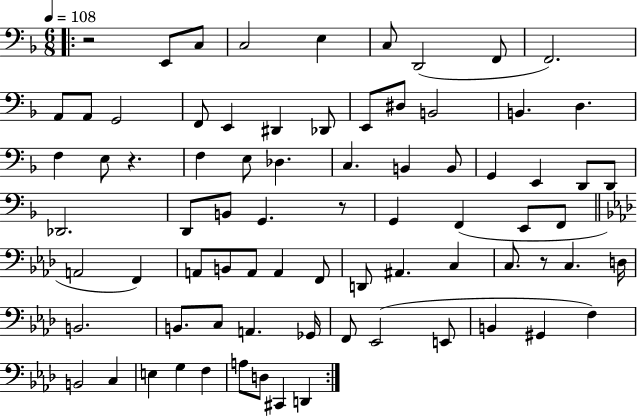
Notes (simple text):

R/h E2/e C3/e C3/h E3/q C3/e D2/h F2/e F2/h. A2/e A2/e G2/h F2/e E2/q D#2/q Db2/e E2/e D#3/e B2/h B2/q. D3/q. F3/q E3/e R/q. F3/q E3/e Db3/q. C3/q. B2/q B2/e G2/q E2/q D2/e D2/e Db2/h. D2/e B2/e G2/q. R/e G2/q F2/q E2/e F2/e A2/h F2/q A2/e B2/e A2/e A2/q F2/e D2/e A#2/q. C3/q C3/e. R/e C3/q. D3/s B2/h. B2/e. C3/e A2/q. Gb2/s F2/e Eb2/h E2/e B2/q G#2/q F3/q B2/h C3/q E3/q G3/q F3/q A3/e D3/e C#2/q D2/q